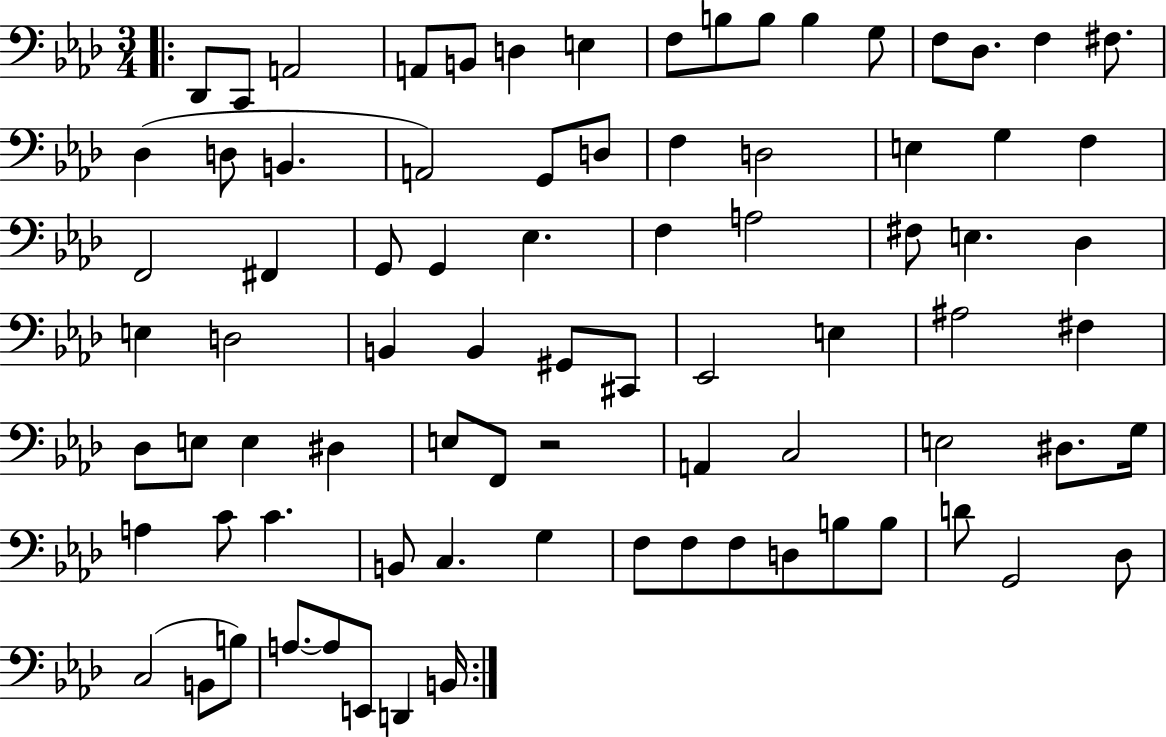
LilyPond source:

{
  \clef bass
  \numericTimeSignature
  \time 3/4
  \key aes \major
  \repeat volta 2 { \bar ".|:" des,8 c,8 a,2 | a,8 b,8 d4 e4 | f8 b8 b8 b4 g8 | f8 des8. f4 fis8. | \break des4( d8 b,4. | a,2) g,8 d8 | f4 d2 | e4 g4 f4 | \break f,2 fis,4 | g,8 g,4 ees4. | f4 a2 | fis8 e4. des4 | \break e4 d2 | b,4 b,4 gis,8 cis,8 | ees,2 e4 | ais2 fis4 | \break des8 e8 e4 dis4 | e8 f,8 r2 | a,4 c2 | e2 dis8. g16 | \break a4 c'8 c'4. | b,8 c4. g4 | f8 f8 f8 d8 b8 b8 | d'8 g,2 des8 | \break c2( b,8 b8) | a8.~ a8 e,8 d,4 b,16 | }
}